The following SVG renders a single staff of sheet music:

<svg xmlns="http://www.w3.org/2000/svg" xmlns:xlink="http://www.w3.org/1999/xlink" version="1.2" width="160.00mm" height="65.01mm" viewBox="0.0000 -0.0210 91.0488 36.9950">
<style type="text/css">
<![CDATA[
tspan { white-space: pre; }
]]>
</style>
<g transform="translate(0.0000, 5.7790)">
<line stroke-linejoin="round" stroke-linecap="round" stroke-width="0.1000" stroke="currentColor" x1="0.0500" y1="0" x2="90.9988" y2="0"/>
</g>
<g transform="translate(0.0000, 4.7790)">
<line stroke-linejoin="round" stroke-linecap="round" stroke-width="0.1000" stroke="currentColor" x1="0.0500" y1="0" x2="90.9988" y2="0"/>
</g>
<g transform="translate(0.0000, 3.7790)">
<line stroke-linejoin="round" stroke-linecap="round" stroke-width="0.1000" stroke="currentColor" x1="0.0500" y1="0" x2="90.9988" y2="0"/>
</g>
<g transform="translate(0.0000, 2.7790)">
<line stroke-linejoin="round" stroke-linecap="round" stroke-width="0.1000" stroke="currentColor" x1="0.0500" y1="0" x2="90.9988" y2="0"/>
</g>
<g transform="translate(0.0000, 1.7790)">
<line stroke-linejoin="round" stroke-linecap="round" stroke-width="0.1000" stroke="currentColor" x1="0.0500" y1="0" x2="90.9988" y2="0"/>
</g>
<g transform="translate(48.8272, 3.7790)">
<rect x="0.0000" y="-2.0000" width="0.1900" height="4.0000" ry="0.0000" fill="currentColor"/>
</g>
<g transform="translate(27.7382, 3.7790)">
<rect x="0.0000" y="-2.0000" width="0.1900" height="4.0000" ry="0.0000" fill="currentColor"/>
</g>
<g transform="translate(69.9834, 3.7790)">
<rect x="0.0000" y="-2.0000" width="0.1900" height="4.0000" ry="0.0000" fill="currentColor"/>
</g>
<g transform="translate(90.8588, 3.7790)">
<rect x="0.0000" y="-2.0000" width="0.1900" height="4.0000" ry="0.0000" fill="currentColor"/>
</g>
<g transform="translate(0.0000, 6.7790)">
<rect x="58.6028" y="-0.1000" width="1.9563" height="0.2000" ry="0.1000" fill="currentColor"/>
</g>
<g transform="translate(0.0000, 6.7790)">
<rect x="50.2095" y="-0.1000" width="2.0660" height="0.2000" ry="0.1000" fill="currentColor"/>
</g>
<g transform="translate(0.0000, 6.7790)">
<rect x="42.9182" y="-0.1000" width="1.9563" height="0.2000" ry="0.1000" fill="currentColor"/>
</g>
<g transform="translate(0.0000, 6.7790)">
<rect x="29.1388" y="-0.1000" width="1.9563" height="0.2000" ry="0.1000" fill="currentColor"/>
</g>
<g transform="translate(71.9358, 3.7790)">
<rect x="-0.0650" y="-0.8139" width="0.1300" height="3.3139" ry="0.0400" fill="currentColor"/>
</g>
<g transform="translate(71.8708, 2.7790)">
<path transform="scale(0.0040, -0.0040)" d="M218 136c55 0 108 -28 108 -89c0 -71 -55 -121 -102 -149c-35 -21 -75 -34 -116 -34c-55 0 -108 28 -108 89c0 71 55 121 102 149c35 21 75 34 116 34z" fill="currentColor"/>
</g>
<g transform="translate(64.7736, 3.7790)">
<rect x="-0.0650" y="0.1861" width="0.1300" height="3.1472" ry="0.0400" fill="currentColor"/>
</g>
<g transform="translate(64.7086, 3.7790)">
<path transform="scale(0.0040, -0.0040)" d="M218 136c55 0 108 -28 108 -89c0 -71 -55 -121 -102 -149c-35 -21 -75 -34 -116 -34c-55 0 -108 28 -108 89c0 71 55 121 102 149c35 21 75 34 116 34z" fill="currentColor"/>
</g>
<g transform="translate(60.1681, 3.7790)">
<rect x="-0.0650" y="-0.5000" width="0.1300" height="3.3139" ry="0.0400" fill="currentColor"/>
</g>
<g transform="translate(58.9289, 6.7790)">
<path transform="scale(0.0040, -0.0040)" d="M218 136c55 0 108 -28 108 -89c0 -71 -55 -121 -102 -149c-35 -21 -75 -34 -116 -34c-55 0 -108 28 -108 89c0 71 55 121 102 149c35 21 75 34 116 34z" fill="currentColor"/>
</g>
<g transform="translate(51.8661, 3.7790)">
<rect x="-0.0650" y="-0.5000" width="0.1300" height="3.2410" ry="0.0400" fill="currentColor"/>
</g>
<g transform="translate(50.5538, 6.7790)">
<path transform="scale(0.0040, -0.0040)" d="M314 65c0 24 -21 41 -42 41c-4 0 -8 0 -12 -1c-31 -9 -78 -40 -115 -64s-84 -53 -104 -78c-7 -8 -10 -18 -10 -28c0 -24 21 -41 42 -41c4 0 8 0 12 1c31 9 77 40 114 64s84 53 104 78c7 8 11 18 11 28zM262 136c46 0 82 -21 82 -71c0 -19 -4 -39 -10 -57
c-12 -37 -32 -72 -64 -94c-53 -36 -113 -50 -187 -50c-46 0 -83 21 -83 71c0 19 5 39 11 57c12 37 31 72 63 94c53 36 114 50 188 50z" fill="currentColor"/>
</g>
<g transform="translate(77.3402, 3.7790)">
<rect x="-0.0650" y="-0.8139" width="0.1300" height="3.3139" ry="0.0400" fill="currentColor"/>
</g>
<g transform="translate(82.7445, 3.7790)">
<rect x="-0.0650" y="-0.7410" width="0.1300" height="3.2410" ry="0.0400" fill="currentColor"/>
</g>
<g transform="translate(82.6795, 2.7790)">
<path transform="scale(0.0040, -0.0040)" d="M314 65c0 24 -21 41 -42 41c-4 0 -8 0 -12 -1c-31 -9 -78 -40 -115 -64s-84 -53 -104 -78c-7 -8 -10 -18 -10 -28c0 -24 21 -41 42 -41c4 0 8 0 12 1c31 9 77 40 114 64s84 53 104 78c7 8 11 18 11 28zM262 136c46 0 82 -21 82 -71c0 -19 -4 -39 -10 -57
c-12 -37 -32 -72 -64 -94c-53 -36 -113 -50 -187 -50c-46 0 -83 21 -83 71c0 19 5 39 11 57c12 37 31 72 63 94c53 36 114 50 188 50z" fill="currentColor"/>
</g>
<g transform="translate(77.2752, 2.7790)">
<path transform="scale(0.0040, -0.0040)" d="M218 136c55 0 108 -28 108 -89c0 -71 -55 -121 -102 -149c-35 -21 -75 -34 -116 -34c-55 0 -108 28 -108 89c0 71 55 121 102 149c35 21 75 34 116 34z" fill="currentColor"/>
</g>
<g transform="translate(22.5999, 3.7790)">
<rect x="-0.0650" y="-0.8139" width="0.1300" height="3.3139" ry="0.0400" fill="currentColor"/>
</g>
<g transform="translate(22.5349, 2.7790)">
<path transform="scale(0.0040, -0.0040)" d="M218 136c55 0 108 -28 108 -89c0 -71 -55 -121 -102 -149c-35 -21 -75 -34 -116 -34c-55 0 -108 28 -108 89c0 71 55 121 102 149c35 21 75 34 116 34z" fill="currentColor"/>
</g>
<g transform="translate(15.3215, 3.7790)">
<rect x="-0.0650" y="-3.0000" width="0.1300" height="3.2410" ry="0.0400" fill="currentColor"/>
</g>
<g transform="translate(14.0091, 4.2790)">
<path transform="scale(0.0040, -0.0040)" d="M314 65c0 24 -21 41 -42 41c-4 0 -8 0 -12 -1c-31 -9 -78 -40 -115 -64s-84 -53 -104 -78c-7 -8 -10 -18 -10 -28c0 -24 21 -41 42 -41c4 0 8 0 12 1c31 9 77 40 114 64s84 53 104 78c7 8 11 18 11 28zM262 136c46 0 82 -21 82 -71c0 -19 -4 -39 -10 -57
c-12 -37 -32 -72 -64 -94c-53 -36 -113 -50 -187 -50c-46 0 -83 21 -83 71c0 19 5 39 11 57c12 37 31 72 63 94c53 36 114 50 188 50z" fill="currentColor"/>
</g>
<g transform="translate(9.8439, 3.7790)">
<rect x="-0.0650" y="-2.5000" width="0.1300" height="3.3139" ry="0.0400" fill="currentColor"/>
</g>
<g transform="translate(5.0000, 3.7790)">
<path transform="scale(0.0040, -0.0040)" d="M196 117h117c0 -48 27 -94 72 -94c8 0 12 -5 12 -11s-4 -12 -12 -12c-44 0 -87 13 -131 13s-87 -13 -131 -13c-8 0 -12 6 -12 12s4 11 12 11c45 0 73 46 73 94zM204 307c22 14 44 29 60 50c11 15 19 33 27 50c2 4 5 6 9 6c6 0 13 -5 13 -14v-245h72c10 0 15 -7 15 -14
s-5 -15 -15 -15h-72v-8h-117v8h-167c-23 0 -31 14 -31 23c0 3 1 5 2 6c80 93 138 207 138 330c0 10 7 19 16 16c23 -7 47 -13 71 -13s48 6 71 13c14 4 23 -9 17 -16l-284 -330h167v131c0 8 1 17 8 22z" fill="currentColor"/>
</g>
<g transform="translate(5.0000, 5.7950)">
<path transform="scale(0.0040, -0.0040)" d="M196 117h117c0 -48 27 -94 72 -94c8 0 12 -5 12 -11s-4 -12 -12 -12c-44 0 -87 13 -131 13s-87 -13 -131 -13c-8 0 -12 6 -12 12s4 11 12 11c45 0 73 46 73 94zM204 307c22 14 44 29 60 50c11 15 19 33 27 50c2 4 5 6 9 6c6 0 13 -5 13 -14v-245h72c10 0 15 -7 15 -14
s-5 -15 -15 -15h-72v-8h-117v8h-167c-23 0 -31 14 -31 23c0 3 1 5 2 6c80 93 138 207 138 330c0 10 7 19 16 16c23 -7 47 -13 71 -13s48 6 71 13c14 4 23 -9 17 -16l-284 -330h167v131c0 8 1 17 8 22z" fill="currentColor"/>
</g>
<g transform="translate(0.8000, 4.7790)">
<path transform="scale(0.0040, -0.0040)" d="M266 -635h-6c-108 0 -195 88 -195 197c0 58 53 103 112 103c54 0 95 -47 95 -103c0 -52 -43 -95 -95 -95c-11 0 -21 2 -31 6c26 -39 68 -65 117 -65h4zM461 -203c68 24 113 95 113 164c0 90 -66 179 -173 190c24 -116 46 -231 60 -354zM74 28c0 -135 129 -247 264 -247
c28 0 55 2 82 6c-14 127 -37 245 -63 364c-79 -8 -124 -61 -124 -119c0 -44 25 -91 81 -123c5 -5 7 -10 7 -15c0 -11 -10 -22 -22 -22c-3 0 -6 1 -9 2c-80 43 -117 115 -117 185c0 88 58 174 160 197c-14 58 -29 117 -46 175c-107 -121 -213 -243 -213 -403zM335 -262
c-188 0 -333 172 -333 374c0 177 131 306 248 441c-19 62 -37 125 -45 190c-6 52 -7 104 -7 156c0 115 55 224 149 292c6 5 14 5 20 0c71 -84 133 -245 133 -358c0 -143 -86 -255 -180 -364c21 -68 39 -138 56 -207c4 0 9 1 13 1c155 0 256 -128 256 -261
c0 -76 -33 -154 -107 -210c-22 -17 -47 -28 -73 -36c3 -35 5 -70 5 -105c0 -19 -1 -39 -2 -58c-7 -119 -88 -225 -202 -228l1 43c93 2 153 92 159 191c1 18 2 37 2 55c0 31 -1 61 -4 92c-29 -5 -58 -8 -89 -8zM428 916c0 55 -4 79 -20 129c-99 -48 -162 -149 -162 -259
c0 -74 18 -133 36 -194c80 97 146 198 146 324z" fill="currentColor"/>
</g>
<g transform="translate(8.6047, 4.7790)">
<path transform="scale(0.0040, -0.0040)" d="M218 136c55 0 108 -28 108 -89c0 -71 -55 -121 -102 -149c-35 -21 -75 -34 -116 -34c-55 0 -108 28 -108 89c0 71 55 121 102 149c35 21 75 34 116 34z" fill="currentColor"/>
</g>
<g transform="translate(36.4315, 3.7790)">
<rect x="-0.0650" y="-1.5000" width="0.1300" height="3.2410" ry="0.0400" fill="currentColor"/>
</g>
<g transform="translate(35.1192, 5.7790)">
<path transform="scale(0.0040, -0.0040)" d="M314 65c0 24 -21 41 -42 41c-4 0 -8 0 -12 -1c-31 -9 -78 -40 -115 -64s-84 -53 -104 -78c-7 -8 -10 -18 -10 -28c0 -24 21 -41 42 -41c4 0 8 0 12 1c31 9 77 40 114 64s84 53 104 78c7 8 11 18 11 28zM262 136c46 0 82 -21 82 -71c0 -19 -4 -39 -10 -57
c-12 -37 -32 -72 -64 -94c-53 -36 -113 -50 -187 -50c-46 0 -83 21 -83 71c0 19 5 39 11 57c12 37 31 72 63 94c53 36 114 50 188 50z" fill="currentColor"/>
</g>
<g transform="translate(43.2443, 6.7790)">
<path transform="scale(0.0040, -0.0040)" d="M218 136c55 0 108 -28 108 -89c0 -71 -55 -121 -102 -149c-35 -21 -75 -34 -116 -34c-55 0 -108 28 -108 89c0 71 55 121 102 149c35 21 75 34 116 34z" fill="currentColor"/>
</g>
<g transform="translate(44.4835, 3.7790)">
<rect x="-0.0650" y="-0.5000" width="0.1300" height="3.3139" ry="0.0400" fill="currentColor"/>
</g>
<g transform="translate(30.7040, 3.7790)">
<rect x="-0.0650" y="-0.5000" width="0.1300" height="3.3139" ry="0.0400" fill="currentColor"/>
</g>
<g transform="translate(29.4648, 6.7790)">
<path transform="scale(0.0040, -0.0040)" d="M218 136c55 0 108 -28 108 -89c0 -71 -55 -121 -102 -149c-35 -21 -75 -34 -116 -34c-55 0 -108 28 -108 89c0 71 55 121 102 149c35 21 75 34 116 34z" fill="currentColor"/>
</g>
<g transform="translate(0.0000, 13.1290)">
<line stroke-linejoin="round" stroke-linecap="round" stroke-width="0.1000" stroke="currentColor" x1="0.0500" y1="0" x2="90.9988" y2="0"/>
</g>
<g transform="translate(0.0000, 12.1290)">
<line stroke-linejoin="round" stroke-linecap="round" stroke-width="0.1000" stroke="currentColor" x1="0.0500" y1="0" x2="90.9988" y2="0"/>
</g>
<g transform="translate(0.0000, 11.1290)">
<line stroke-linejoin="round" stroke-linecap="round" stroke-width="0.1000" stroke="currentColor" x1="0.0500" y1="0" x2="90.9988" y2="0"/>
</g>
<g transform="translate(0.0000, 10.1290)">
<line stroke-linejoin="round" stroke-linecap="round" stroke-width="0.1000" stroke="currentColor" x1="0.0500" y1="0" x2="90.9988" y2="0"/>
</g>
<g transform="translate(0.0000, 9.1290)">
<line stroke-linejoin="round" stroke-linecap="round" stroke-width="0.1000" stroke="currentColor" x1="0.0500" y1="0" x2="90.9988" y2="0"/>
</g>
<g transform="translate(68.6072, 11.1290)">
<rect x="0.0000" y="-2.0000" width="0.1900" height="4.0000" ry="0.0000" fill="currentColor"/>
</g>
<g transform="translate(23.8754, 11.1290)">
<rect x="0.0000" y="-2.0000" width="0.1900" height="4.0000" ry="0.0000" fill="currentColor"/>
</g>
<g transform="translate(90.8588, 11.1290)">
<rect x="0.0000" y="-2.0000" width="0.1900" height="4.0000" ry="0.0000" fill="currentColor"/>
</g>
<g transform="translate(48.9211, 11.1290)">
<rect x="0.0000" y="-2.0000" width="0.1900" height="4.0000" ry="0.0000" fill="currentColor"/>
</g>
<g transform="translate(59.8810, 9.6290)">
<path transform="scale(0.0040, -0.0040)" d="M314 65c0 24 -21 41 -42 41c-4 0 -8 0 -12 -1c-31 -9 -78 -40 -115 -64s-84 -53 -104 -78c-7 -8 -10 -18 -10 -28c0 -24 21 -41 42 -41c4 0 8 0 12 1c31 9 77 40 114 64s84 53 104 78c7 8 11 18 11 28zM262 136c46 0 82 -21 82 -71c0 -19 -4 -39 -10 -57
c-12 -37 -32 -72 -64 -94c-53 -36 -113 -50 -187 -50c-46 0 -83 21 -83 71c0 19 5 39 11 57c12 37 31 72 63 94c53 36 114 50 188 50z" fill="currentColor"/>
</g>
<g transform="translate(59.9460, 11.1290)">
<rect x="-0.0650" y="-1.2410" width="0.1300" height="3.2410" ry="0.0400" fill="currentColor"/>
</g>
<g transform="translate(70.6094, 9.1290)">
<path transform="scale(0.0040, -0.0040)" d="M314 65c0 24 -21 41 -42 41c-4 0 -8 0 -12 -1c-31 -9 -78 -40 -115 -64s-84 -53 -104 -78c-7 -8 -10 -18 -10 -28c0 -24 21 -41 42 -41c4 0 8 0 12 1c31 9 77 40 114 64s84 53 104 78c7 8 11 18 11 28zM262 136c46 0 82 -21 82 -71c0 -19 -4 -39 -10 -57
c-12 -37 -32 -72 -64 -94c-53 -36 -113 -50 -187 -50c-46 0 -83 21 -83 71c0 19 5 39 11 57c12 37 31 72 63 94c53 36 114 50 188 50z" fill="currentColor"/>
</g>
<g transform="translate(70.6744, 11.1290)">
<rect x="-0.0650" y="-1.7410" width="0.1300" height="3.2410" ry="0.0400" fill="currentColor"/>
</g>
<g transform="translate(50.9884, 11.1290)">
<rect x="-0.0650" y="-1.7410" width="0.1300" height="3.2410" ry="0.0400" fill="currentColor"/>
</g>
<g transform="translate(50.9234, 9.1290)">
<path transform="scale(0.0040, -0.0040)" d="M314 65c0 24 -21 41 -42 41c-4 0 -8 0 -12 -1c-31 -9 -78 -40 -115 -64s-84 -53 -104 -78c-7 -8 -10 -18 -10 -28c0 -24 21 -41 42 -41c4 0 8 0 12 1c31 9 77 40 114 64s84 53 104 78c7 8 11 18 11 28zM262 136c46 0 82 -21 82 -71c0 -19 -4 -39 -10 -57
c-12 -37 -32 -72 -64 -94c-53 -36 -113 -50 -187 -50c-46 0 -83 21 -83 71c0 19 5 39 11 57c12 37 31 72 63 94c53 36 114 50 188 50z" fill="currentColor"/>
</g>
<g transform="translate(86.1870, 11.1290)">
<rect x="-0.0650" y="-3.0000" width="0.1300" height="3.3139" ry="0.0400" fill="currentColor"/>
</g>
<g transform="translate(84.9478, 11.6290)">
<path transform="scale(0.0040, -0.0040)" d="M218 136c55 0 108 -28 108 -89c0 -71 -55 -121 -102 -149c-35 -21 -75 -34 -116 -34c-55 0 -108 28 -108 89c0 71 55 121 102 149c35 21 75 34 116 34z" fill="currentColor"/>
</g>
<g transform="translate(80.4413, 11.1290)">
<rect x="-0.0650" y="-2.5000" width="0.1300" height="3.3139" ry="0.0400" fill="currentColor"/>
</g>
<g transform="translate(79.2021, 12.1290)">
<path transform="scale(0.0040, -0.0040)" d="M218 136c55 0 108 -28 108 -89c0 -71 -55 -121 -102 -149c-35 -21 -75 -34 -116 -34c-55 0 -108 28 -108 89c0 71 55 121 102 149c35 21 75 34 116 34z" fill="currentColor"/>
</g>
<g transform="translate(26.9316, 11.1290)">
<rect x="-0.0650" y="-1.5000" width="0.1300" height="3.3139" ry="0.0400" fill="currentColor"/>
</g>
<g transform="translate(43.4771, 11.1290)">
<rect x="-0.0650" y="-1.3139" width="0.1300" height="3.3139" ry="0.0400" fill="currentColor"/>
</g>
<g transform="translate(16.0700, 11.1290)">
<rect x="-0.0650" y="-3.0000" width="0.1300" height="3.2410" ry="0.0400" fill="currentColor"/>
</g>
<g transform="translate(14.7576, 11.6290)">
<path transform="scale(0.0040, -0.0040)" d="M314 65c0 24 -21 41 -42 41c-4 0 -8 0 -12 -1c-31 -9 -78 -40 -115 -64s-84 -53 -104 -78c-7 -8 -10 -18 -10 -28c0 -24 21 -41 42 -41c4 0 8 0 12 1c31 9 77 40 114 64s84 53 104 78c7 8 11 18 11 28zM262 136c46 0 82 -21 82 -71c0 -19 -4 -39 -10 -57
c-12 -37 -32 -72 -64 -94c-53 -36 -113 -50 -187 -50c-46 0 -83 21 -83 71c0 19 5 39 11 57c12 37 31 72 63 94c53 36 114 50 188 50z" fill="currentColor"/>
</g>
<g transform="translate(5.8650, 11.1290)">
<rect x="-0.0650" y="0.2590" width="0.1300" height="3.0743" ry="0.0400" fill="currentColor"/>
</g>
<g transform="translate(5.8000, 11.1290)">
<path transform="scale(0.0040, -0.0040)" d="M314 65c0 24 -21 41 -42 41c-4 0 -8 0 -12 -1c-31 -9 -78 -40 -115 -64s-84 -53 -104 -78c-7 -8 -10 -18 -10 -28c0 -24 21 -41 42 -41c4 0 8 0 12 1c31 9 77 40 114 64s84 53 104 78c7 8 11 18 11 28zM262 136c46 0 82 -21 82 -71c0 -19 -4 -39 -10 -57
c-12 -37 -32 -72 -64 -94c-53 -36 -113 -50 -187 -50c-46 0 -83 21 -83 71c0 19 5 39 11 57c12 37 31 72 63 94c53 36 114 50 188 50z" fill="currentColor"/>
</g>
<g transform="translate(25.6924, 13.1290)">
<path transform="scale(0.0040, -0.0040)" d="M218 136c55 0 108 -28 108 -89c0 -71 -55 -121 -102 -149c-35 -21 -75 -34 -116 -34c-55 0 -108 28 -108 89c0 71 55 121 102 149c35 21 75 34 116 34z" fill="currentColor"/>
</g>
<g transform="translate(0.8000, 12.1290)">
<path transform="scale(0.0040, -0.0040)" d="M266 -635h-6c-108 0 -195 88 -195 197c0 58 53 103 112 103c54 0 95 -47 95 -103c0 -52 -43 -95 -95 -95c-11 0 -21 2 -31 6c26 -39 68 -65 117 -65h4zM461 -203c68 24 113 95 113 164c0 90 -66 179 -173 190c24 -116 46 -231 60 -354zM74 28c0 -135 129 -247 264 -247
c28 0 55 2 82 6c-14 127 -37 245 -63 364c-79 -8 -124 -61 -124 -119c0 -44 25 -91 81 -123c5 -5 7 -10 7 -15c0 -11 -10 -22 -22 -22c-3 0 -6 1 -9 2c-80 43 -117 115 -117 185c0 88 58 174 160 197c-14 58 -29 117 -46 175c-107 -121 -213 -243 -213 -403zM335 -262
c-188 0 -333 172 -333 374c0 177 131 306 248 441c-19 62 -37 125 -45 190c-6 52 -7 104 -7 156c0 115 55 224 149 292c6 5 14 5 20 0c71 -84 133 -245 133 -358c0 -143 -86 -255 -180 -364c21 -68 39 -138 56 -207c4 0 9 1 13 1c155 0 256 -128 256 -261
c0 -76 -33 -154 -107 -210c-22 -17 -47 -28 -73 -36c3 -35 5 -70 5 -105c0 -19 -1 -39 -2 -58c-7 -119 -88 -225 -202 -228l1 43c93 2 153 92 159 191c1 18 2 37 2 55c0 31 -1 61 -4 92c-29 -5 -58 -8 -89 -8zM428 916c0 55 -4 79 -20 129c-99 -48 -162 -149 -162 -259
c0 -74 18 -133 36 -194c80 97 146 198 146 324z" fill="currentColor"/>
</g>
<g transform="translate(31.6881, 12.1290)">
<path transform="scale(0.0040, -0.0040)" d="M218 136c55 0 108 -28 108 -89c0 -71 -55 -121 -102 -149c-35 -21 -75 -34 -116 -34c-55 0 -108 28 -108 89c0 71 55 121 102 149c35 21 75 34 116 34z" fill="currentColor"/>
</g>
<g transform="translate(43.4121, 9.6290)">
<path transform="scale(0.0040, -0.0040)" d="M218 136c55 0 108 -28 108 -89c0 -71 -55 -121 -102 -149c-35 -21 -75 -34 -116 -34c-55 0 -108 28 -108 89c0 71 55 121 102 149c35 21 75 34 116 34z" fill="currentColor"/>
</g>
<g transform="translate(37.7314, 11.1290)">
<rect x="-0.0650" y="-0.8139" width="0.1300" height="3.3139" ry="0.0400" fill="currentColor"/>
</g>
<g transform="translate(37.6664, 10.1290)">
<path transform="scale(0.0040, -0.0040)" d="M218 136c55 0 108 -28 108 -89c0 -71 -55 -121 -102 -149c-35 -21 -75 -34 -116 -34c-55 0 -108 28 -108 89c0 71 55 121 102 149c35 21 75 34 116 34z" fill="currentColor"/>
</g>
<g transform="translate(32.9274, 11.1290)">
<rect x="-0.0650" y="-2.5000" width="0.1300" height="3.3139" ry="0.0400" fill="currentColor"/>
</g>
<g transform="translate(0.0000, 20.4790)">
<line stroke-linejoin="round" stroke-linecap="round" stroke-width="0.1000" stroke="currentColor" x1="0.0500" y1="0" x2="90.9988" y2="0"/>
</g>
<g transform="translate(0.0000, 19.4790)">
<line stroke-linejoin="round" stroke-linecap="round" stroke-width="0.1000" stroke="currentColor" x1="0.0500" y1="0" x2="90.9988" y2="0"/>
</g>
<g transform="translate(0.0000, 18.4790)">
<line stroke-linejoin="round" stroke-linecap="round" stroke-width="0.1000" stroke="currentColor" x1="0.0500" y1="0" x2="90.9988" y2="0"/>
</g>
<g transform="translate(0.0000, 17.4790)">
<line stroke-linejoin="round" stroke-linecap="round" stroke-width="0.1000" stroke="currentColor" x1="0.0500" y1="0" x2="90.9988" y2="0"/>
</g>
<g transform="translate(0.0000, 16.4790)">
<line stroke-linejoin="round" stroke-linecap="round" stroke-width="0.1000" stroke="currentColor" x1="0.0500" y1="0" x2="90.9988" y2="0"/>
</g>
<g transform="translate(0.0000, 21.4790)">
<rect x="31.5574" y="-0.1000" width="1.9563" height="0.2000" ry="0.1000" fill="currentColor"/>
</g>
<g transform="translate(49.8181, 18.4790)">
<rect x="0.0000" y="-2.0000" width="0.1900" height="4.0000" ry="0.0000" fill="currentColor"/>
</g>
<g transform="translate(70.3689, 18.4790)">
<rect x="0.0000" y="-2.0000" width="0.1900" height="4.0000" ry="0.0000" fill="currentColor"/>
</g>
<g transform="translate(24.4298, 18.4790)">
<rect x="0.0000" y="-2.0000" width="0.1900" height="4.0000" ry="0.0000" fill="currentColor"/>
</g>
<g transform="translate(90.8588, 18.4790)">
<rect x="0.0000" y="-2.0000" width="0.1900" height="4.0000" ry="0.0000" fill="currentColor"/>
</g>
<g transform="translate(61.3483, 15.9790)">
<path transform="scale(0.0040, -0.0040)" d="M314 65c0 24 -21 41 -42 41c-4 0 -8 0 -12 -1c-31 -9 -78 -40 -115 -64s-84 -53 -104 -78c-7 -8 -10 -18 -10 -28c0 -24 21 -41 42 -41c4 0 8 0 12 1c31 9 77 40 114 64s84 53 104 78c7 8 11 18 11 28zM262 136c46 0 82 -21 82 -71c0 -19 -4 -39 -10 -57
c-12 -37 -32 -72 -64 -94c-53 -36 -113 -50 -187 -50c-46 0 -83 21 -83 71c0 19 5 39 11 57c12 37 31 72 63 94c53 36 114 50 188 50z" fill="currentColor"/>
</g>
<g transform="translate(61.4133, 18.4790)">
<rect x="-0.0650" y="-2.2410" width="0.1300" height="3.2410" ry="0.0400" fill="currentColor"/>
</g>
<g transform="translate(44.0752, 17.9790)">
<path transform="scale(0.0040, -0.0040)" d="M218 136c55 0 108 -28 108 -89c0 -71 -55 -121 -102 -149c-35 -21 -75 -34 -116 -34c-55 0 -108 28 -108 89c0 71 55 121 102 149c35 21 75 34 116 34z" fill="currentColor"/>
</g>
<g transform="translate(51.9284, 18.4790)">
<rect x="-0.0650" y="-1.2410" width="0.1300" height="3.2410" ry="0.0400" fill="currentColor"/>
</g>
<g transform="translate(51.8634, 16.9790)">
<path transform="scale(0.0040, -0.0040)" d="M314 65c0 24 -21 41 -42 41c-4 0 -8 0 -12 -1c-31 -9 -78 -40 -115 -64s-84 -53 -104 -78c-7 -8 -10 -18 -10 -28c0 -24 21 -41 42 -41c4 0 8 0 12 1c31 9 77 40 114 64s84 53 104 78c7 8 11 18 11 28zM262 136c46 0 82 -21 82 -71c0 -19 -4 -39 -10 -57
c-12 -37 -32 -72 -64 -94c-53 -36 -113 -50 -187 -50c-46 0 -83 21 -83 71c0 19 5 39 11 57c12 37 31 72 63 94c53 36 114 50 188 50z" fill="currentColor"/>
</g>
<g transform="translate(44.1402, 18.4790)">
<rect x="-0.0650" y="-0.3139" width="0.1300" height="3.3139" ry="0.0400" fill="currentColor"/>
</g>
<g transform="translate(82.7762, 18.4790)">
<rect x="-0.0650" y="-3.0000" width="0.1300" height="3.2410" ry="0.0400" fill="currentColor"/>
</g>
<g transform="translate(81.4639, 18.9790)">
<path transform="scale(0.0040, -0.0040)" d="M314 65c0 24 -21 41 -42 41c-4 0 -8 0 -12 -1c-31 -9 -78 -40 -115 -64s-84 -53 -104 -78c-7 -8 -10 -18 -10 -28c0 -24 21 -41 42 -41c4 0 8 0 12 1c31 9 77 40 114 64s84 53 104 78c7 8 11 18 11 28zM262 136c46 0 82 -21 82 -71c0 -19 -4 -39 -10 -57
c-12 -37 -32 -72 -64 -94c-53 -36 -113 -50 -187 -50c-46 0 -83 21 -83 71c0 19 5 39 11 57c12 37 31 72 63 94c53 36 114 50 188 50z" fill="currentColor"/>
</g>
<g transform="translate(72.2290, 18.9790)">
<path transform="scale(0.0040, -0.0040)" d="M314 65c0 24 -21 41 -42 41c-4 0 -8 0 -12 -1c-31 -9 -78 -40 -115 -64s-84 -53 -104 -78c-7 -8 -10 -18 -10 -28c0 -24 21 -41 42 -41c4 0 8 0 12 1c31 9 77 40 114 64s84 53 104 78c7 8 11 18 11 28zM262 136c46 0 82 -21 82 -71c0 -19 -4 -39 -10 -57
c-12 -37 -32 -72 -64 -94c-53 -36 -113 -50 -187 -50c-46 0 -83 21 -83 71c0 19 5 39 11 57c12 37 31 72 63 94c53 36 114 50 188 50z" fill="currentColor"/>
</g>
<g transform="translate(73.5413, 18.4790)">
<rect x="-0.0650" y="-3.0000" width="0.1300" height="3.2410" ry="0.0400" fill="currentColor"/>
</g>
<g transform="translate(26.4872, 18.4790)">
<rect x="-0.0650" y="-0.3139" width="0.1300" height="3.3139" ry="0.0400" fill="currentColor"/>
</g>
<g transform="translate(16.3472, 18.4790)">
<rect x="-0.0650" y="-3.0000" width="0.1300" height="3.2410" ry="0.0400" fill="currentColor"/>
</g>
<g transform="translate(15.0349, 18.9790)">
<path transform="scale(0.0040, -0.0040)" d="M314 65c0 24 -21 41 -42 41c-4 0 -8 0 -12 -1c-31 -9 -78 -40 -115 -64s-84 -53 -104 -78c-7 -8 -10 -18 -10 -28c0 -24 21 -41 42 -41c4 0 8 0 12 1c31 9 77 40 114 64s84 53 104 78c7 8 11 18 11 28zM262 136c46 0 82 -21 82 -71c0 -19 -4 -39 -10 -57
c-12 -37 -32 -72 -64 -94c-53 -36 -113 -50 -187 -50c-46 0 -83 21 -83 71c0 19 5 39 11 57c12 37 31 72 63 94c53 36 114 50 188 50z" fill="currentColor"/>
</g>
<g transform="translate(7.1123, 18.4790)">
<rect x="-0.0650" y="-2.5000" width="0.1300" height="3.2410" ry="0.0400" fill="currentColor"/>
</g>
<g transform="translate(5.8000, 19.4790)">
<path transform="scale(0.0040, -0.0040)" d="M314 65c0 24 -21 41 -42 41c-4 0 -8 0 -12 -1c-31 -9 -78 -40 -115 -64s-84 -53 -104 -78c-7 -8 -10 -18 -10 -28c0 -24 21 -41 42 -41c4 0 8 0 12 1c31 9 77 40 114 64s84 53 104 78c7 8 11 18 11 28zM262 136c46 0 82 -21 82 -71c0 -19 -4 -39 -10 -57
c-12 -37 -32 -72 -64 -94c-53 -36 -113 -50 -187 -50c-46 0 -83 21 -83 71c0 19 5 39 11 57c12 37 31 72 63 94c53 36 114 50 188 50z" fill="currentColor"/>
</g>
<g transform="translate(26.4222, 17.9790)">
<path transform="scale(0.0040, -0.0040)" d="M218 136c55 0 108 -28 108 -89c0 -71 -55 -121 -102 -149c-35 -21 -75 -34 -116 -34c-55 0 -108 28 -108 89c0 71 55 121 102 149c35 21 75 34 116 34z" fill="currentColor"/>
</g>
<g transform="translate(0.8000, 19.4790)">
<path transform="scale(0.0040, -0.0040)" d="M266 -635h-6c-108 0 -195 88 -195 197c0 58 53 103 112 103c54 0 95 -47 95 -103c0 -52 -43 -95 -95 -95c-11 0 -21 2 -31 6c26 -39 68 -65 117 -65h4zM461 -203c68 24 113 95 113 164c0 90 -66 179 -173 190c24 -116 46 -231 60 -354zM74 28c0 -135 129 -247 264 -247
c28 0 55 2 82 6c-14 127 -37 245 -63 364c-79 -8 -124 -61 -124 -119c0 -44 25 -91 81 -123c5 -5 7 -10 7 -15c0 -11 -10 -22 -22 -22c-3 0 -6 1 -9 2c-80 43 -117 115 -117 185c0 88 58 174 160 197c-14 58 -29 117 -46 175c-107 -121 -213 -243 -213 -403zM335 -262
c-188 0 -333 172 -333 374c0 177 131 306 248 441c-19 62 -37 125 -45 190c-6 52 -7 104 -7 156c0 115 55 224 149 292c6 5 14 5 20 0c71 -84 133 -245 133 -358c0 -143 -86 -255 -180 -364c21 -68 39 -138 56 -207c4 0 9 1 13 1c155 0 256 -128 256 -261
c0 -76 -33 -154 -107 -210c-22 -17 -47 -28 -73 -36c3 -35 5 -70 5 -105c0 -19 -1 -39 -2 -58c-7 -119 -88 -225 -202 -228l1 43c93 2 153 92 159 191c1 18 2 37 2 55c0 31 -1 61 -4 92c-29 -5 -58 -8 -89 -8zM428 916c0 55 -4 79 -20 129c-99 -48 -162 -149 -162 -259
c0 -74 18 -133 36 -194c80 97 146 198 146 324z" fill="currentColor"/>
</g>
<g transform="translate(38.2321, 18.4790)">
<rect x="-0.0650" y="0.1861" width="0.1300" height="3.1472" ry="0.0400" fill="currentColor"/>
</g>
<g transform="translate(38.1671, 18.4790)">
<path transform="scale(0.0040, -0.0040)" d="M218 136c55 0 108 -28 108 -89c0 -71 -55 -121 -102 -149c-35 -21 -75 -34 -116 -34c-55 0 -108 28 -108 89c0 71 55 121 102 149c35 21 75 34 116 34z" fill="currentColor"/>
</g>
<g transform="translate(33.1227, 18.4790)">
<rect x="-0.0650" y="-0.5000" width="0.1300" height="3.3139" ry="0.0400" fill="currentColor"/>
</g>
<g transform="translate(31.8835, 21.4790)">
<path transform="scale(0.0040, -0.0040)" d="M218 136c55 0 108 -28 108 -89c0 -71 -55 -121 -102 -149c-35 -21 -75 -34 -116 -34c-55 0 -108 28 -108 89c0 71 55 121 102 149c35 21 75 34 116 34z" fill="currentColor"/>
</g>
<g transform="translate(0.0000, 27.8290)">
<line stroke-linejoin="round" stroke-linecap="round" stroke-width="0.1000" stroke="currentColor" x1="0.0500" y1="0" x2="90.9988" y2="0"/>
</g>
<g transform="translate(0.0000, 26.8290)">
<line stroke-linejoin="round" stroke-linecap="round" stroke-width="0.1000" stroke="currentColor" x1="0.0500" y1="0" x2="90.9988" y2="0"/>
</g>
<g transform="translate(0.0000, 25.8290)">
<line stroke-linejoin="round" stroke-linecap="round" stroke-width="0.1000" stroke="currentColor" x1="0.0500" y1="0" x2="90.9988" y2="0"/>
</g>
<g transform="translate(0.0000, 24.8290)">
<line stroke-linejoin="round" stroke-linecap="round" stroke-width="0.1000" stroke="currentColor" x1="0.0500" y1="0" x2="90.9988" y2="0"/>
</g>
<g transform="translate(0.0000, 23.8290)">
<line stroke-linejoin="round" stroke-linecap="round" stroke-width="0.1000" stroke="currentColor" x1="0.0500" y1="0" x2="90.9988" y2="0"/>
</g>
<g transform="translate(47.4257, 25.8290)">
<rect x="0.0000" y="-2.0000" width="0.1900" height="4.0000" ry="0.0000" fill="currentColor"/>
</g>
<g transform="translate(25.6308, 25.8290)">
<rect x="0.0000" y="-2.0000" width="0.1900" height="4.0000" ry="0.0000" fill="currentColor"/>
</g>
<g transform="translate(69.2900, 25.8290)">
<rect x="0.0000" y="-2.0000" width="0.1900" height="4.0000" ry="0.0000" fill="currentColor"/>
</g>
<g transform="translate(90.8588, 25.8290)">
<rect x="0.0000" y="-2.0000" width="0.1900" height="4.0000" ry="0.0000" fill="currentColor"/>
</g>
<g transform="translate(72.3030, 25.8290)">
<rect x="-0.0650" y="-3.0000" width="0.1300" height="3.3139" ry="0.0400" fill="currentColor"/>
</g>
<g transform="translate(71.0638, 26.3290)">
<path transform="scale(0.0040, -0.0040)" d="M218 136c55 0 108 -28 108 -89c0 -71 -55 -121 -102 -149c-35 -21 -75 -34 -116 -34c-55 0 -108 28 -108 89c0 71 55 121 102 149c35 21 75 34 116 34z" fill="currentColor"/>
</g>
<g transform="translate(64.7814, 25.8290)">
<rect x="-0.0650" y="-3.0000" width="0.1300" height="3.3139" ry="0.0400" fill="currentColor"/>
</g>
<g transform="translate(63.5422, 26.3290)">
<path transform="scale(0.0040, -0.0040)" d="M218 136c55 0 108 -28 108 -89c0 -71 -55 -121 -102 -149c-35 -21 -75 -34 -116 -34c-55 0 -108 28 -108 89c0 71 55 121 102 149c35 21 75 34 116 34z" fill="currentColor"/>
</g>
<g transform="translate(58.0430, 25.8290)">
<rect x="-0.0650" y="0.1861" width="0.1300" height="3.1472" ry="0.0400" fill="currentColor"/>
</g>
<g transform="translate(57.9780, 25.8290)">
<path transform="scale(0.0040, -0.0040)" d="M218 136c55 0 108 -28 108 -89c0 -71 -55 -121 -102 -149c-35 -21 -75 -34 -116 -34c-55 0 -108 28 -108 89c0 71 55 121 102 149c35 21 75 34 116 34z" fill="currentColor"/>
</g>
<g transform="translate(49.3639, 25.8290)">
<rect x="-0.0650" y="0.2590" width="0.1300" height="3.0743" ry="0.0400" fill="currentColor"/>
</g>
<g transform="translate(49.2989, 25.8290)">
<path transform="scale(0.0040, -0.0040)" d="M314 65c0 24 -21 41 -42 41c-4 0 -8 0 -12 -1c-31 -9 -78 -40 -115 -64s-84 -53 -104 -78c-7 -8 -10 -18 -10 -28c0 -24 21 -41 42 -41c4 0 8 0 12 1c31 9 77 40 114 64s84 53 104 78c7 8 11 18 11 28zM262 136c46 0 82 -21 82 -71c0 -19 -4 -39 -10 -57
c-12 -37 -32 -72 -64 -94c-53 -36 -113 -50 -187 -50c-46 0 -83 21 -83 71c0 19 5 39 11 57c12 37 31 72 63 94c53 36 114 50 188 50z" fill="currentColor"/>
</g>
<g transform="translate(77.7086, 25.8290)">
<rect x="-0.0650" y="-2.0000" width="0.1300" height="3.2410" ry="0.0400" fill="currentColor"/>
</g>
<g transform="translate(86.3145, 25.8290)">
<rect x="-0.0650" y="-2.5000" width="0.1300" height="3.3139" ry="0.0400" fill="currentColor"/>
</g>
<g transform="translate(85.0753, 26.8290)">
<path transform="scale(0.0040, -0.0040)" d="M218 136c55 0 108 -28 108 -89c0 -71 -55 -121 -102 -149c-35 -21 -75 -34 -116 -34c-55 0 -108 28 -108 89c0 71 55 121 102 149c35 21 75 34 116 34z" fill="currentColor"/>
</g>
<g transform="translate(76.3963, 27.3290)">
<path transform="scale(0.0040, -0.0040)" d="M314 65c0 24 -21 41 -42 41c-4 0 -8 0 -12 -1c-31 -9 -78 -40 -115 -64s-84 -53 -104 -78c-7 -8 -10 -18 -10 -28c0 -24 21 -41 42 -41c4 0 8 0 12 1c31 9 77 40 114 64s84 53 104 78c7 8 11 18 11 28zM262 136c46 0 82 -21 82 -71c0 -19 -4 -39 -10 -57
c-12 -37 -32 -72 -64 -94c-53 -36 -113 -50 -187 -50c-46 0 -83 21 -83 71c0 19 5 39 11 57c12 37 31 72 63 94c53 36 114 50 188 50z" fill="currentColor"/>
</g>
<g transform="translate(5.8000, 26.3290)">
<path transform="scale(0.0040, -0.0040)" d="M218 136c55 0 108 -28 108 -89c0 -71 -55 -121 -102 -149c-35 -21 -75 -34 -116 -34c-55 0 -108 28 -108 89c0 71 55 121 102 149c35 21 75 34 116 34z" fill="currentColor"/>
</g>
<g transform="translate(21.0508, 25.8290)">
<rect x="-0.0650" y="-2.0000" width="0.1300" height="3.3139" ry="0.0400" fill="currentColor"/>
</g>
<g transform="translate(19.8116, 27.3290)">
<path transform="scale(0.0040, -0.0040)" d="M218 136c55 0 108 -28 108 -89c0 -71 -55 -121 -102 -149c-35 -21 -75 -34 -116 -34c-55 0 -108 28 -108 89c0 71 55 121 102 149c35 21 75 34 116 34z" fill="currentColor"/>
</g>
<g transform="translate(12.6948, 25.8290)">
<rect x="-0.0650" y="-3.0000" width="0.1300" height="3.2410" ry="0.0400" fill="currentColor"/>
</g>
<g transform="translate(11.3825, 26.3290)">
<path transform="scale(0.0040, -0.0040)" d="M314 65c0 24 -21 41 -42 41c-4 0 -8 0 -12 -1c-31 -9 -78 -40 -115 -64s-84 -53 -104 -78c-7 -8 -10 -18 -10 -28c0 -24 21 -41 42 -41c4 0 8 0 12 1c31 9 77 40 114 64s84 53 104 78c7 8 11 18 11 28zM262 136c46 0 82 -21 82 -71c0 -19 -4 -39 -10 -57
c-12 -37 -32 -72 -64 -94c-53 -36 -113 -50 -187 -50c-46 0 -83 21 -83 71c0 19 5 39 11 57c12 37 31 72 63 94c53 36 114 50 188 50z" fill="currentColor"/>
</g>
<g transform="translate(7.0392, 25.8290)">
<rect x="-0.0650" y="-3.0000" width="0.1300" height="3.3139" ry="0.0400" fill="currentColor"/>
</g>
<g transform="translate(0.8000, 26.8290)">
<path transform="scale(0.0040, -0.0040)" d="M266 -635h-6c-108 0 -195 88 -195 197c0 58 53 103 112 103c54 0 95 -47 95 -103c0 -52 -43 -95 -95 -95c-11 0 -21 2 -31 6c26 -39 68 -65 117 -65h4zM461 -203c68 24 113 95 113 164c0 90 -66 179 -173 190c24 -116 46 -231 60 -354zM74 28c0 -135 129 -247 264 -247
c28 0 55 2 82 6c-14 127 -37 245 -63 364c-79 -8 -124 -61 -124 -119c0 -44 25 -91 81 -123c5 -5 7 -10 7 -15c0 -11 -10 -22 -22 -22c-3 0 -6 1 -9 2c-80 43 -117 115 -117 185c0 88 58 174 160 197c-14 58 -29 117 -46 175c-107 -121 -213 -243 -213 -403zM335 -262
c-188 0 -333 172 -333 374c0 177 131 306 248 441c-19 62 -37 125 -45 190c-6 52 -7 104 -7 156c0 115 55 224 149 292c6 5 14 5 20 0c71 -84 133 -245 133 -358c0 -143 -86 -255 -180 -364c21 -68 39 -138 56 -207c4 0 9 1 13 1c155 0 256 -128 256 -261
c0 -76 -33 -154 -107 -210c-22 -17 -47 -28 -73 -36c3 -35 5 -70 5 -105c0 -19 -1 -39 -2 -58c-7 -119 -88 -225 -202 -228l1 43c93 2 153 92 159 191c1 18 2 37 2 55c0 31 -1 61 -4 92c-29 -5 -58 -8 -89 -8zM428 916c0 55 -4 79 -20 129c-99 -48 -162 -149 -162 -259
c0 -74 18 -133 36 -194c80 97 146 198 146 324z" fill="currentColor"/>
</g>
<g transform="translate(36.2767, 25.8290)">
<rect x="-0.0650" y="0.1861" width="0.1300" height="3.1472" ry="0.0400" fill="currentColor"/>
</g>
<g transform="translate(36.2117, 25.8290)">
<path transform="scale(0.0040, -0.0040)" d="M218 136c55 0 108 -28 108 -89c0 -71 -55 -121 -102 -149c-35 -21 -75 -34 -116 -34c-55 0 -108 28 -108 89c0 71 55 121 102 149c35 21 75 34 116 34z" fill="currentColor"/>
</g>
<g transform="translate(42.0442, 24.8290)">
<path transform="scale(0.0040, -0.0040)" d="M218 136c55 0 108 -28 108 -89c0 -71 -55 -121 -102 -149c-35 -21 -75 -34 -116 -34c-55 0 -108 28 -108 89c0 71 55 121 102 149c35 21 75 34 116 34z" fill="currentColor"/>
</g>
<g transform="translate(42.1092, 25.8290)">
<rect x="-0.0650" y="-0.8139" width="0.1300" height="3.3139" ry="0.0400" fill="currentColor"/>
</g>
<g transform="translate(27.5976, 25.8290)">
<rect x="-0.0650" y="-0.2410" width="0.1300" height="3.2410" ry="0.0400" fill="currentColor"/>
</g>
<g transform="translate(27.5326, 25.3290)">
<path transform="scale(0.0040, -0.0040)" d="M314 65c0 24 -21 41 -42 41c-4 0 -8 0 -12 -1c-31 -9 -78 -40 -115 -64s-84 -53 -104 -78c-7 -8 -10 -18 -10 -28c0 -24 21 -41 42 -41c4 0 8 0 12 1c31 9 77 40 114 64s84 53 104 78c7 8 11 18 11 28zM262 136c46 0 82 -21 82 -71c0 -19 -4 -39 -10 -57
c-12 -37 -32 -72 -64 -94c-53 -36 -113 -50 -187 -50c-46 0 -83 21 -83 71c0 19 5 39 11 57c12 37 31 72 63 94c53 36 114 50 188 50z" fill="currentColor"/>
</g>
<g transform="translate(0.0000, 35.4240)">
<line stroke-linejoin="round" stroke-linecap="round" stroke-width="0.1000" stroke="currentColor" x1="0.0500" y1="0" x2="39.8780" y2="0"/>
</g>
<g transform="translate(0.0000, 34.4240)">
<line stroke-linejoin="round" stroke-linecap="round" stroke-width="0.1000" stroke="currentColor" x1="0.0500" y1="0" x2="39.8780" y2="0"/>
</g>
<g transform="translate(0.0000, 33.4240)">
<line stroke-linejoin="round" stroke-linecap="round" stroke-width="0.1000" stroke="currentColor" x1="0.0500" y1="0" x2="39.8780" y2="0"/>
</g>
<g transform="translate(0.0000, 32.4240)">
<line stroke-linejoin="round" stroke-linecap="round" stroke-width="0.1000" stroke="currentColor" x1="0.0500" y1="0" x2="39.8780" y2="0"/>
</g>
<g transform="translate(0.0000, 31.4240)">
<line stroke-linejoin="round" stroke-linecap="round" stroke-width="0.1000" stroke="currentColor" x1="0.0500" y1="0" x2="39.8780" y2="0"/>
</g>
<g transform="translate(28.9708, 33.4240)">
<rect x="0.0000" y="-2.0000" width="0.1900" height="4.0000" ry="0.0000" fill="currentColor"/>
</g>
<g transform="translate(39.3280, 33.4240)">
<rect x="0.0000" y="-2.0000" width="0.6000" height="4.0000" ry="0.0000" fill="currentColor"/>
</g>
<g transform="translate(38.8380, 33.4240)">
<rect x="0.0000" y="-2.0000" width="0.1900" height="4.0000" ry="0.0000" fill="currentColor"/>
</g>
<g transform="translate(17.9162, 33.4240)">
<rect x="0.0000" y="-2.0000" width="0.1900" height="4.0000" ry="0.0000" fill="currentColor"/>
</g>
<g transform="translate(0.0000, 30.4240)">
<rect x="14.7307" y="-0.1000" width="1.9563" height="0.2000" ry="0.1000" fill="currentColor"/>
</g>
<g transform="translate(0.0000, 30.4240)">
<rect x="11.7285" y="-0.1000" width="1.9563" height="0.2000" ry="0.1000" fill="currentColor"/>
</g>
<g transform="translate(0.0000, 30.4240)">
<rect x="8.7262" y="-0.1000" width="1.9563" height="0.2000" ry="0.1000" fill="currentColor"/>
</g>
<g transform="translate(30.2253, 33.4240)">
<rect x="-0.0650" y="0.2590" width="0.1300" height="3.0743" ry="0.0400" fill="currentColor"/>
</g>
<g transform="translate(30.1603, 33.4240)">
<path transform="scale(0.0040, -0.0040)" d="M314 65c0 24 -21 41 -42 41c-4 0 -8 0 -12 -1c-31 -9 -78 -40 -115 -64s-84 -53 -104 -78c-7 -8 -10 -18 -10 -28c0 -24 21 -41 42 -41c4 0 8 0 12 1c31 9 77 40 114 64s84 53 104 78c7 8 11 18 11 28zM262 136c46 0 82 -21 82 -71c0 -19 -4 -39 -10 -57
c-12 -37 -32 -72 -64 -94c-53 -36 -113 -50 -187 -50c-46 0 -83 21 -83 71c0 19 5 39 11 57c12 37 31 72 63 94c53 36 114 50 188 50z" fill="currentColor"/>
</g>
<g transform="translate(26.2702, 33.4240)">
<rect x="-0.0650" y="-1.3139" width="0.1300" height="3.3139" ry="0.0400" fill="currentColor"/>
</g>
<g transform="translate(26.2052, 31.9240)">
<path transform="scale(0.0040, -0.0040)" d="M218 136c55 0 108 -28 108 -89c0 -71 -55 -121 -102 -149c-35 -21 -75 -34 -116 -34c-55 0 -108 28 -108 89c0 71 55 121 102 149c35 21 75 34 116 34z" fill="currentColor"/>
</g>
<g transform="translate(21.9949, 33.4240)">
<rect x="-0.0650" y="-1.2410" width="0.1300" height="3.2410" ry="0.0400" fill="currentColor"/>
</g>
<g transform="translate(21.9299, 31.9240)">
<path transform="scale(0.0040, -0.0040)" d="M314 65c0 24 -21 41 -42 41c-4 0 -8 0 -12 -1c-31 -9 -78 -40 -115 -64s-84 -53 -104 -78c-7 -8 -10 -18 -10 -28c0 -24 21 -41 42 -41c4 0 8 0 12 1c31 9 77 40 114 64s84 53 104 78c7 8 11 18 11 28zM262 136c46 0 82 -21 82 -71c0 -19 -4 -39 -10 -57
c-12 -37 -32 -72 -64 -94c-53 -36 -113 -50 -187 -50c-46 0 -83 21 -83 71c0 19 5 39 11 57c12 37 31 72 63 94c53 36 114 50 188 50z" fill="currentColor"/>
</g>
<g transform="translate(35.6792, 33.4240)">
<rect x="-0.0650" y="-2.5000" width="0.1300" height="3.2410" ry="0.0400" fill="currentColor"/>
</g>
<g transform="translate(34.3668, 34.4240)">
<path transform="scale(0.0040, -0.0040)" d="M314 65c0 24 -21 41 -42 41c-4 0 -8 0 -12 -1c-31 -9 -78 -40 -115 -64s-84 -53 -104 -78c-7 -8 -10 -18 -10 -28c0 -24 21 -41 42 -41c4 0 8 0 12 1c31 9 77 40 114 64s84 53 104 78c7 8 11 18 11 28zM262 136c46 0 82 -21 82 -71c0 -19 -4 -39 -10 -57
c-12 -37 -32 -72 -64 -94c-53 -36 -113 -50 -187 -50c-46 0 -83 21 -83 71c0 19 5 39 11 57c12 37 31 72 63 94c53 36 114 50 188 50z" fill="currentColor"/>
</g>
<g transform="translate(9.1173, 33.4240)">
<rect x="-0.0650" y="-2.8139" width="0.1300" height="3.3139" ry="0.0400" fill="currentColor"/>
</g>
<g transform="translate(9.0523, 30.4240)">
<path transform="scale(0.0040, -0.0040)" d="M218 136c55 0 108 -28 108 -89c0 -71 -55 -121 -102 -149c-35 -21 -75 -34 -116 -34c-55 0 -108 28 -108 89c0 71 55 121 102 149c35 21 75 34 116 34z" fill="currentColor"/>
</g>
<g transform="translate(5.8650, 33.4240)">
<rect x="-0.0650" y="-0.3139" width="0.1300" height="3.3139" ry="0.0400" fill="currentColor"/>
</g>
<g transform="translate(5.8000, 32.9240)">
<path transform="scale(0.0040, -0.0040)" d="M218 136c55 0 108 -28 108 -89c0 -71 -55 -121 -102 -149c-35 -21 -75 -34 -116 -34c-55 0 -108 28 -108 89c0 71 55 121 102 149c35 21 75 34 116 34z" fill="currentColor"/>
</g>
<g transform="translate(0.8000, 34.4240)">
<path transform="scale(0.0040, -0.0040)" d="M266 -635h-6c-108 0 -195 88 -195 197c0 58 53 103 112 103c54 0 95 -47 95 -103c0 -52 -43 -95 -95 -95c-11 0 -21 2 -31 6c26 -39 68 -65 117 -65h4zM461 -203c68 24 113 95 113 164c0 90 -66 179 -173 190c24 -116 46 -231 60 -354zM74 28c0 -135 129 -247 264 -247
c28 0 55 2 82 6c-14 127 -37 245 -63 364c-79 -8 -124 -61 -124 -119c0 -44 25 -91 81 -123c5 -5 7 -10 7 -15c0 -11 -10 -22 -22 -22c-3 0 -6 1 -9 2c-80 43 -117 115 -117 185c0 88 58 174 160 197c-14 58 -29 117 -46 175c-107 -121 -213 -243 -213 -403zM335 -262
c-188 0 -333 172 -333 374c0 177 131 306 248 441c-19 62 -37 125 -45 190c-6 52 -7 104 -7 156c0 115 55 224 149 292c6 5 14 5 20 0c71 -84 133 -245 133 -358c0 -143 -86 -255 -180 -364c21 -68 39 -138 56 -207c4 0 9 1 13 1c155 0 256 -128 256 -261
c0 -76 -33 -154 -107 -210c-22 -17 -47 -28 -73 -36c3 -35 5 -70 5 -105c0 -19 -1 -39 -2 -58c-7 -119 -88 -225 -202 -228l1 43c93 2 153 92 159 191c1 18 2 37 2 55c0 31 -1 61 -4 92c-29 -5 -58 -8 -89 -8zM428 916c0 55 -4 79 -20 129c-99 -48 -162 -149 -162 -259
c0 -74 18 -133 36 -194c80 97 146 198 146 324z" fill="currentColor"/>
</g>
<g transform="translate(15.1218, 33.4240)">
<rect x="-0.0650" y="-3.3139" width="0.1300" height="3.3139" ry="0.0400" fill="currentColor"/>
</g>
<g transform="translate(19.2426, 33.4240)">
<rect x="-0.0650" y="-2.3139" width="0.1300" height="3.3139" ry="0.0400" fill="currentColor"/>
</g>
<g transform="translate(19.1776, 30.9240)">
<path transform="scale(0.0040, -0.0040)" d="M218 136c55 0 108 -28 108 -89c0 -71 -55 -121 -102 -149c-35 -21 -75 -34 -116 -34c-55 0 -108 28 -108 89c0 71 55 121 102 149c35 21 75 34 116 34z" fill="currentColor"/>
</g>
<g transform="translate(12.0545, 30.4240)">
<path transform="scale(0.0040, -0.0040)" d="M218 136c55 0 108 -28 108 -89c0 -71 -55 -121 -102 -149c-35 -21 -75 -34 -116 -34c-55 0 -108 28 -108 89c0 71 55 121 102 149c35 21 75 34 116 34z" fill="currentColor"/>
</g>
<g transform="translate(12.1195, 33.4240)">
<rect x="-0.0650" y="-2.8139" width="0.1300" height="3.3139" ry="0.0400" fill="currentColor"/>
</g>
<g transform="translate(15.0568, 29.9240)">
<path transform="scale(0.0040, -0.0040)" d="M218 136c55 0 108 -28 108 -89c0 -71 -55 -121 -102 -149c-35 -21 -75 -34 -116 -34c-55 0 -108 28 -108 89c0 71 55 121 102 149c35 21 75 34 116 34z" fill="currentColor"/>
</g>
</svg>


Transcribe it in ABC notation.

X:1
T:
M:4/4
L:1/8
K:C
G2 A4 d2 | C2 E4 C2 | C4 C2 B2 | d2 d2 d4 |
B4 A4 | E2 G2 d2 e2 | f4 e4 | f4 G2 A2 |
G4 A4 | c2 C2 B2 c2 | e4 g4 | A4 A4 |
A2 A4 F2 | c4 B2 d2 | B4 B2 A2 | A2 F4 G2 |
c2 a2 a2 b2 | g2 e4 e2 | B4 G4 |]